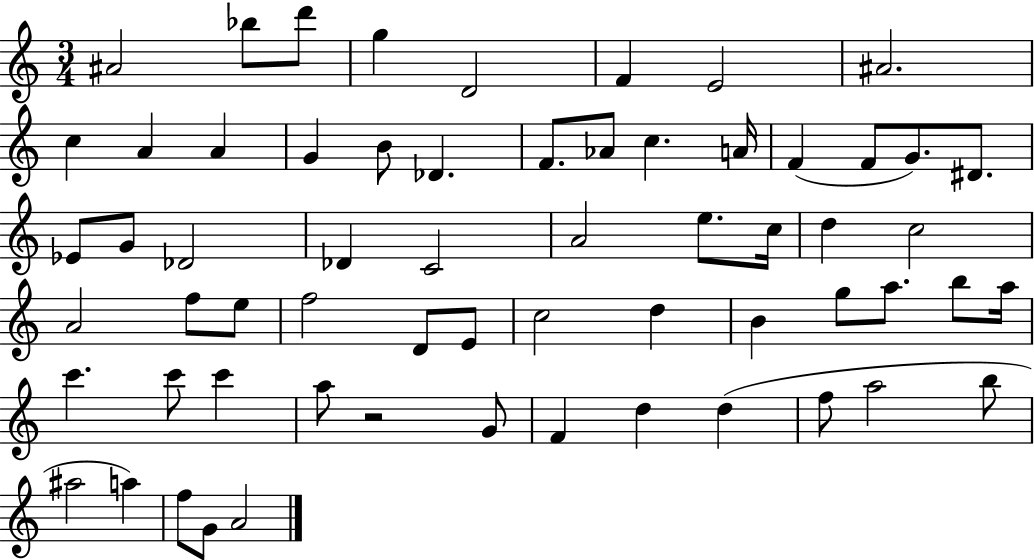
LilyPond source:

{
  \clef treble
  \numericTimeSignature
  \time 3/4
  \key c \major
  ais'2 bes''8 d'''8 | g''4 d'2 | f'4 e'2 | ais'2. | \break c''4 a'4 a'4 | g'4 b'8 des'4. | f'8. aes'8 c''4. a'16 | f'4( f'8 g'8.) dis'8. | \break ees'8 g'8 des'2 | des'4 c'2 | a'2 e''8. c''16 | d''4 c''2 | \break a'2 f''8 e''8 | f''2 d'8 e'8 | c''2 d''4 | b'4 g''8 a''8. b''8 a''16 | \break c'''4. c'''8 c'''4 | a''8 r2 g'8 | f'4 d''4 d''4( | f''8 a''2 b''8 | \break ais''2 a''4) | f''8 g'8 a'2 | \bar "|."
}